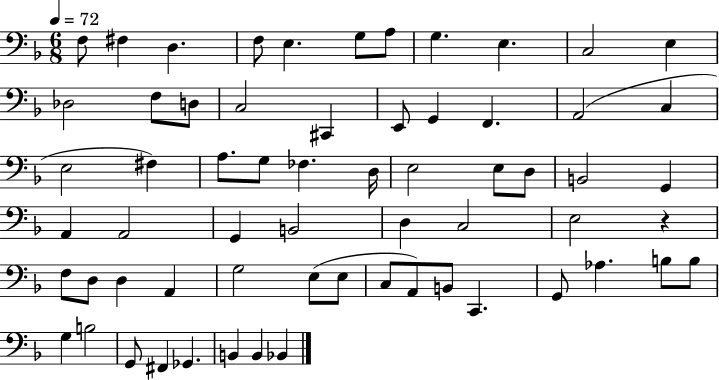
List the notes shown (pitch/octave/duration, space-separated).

F3/e F#3/q D3/q. F3/e E3/q. G3/e A3/e G3/q. E3/q. C3/h E3/q Db3/h F3/e D3/e C3/h C#2/q E2/e G2/q F2/q. A2/h C3/q E3/h F#3/q A3/e. G3/e Fb3/q. D3/s E3/h E3/e D3/e B2/h G2/q A2/q A2/h G2/q B2/h D3/q C3/h E3/h R/q F3/e D3/e D3/q A2/q G3/h E3/e E3/e C3/e A2/e B2/e C2/q. G2/e Ab3/q. B3/e B3/e G3/q B3/h G2/e F#2/q Gb2/q. B2/q B2/q Bb2/q